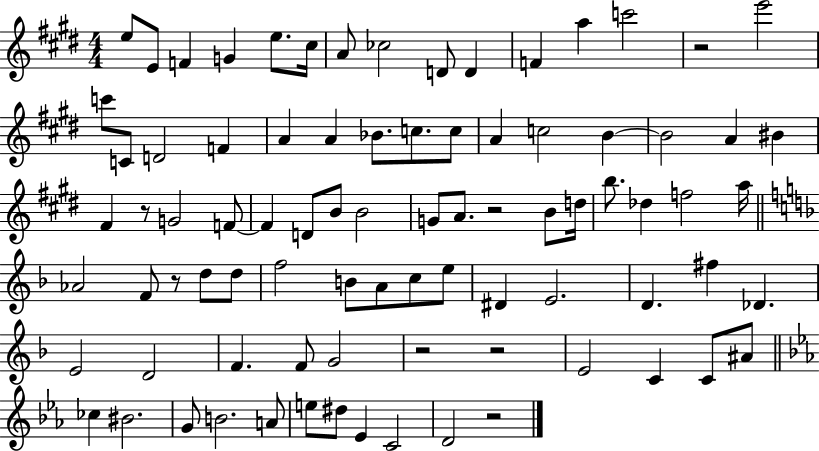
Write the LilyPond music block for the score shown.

{
  \clef treble
  \numericTimeSignature
  \time 4/4
  \key e \major
  e''8 e'8 f'4 g'4 e''8. cis''16 | a'8 ces''2 d'8 d'4 | f'4 a''4 c'''2 | r2 e'''2 | \break c'''8 c'8 d'2 f'4 | a'4 a'4 bes'8. c''8. c''8 | a'4 c''2 b'4~ | b'2 a'4 bis'4 | \break fis'4 r8 g'2 f'8~ | f'4 d'8 b'8 b'2 | g'8 a'8. r2 b'8 d''16 | b''8. des''4 f''2 a''16 | \break \bar "||" \break \key f \major aes'2 f'8 r8 d''8 d''8 | f''2 b'8 a'8 c''8 e''8 | dis'4 e'2. | d'4. fis''4 des'4. | \break e'2 d'2 | f'4. f'8 g'2 | r2 r2 | e'2 c'4 c'8 ais'8 | \break \bar "||" \break \key ees \major ces''4 bis'2. | g'8 b'2. a'8 | e''8 dis''8 ees'4 c'2 | d'2 r2 | \break \bar "|."
}